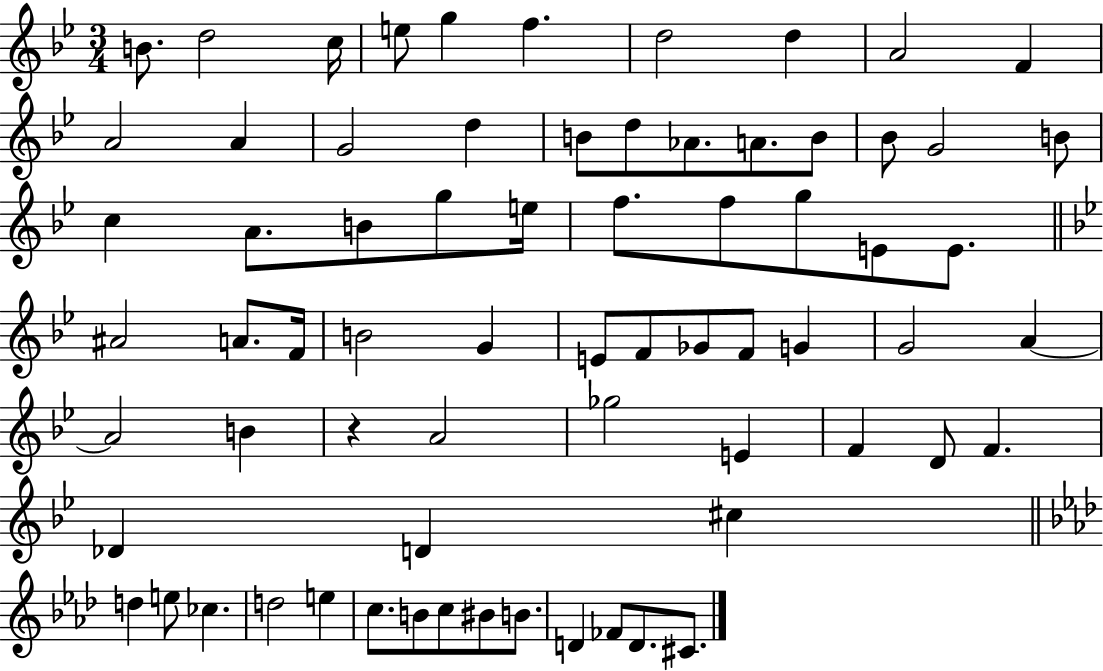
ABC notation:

X:1
T:
M:3/4
L:1/8
K:Bb
=B3/2 d4 c/2 | =e g2 f3 | d4 d2 | A4 F2 |
A4 A2 | G4 d2 | =B d _A3/2 =A3/2 =B | B G4 =B |
c2 A3/2 =B g =e/2 | f3/2 f g =E =E3/2 ||
K:Gm
^A4 =A3/2 F/2 | =B4 G2 | =E F _G F =G2 | G4 A2- |
A4 =B2 | z2 A4 | _g4 =E2 | F2 D F3 |
_D2 =D2 ^c2 ||
K:Ab
=d2 =e _c3 | =d4 =e2 | c3/2 =B c ^B =B3/2 | =D2 _F =D3/2 ^C3/2 |]